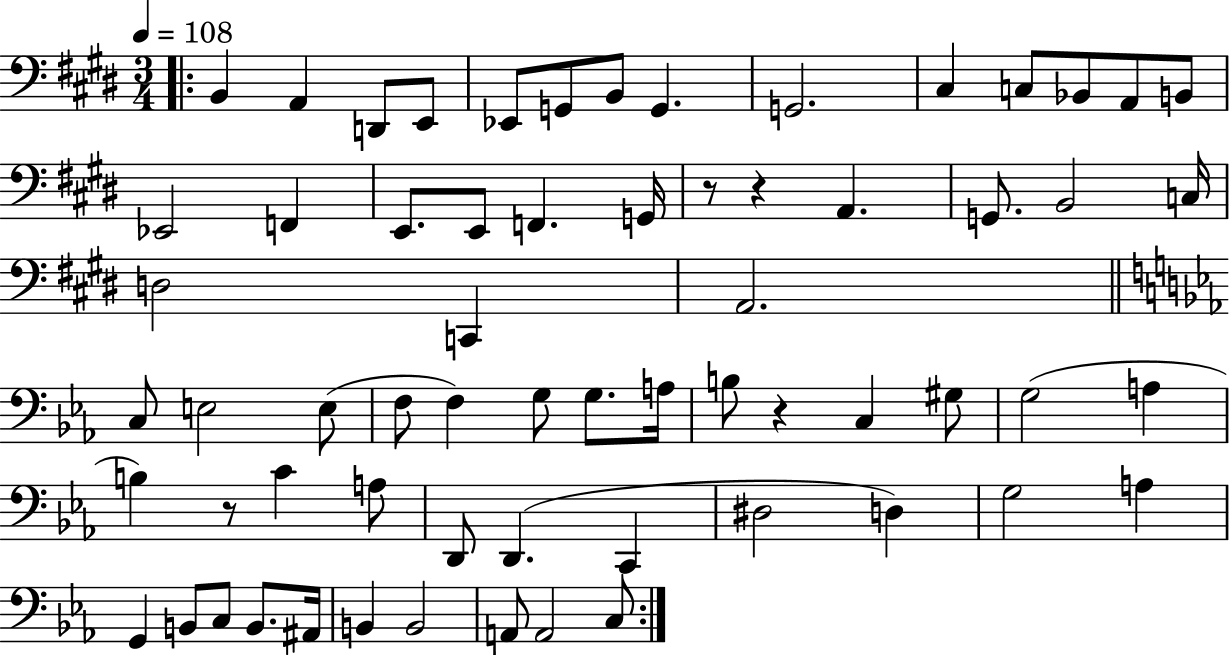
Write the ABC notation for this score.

X:1
T:
M:3/4
L:1/8
Q:1/4=108
K:E clef=bass
|: B,,2 A,,2 =D,, E,, | _E,, =G,, B,, =G,,3 | =G,,6 | C,2 =C, _B,, A,, =B,, |
_E,,4 =F,,2 | E,,3/2 E,, =F,,3 =G,,/2 | z z2 A,,3 | =G,,3/2 B,,4 =C,/2 |
=D,4 =C,,2 | A,,6 ||
K:Eb clef=bass
C, =E,4 (=E, | F, F,2) G, G,3/2 =A,/2 | =B, z2 C,2 ^G, | (G,4 =A,2 |
=B,2) z C2 =A, | D,, (D,,3 C,,2 | ^D,4 =D,2) | G,4 =A,2 |
G,,2 =B,, C, =B,,3/2 ^A,,/2 | =B,,2 =B,,4 | =A,, =A,,4 C, :|